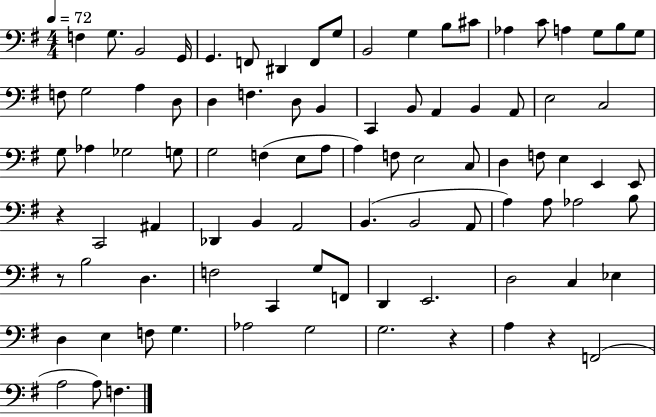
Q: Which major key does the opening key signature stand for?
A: G major